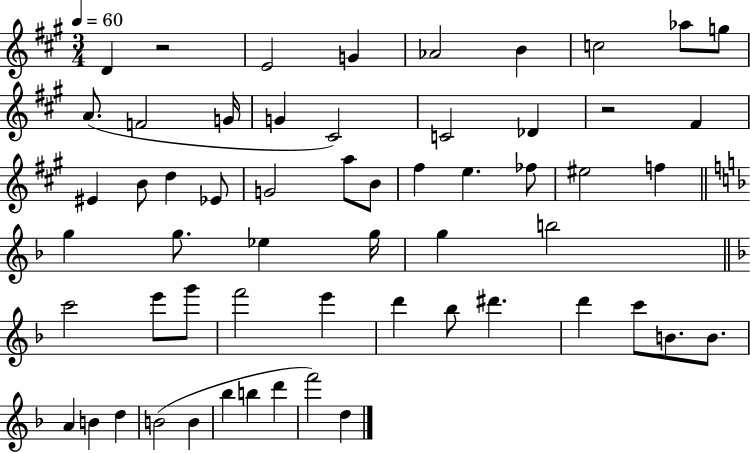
D4/q R/h E4/h G4/q Ab4/h B4/q C5/h Ab5/e G5/e A4/e. F4/h G4/s G4/q C#4/h C4/h Db4/q R/h F#4/q E#4/q B4/e D5/q Eb4/e G4/h A5/e B4/e F#5/q E5/q. Fb5/e E#5/h F5/q G5/q G5/e. Eb5/q G5/s G5/q B5/h C6/h E6/e G6/e F6/h E6/q D6/q Bb5/e D#6/q. D6/q C6/e B4/e. B4/e. A4/q B4/q D5/q B4/h B4/q Bb5/q B5/q D6/q F6/h D5/q